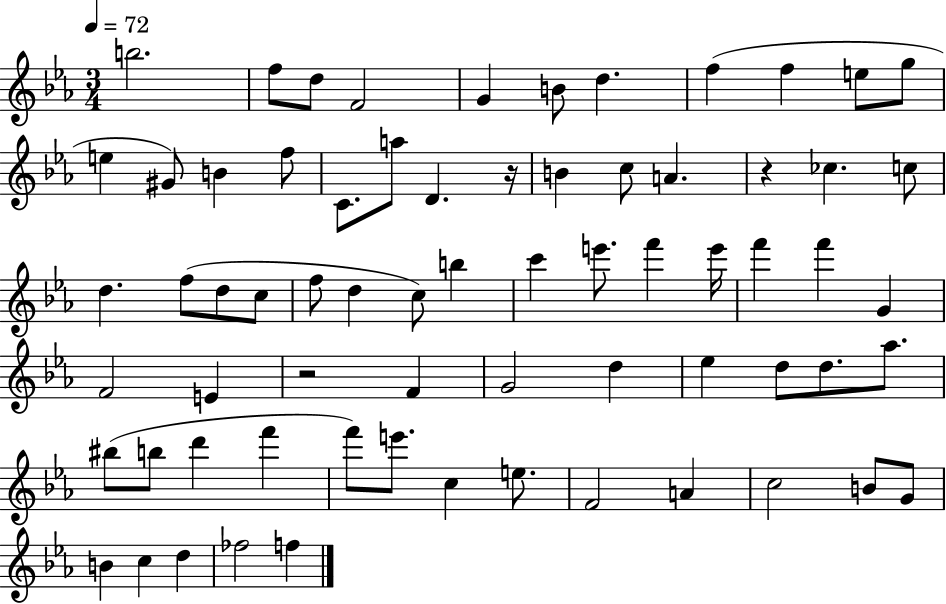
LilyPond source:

{
  \clef treble
  \numericTimeSignature
  \time 3/4
  \key ees \major
  \tempo 4 = 72
  b''2. | f''8 d''8 f'2 | g'4 b'8 d''4. | f''4( f''4 e''8 g''8 | \break e''4 gis'8) b'4 f''8 | c'8. a''8 d'4. r16 | b'4 c''8 a'4. | r4 ces''4. c''8 | \break d''4. f''8( d''8 c''8 | f''8 d''4 c''8) b''4 | c'''4 e'''8. f'''4 e'''16 | f'''4 f'''4 g'4 | \break f'2 e'4 | r2 f'4 | g'2 d''4 | ees''4 d''8 d''8. aes''8. | \break bis''8( b''8 d'''4 f'''4 | f'''8) e'''8. c''4 e''8. | f'2 a'4 | c''2 b'8 g'8 | \break b'4 c''4 d''4 | fes''2 f''4 | \bar "|."
}